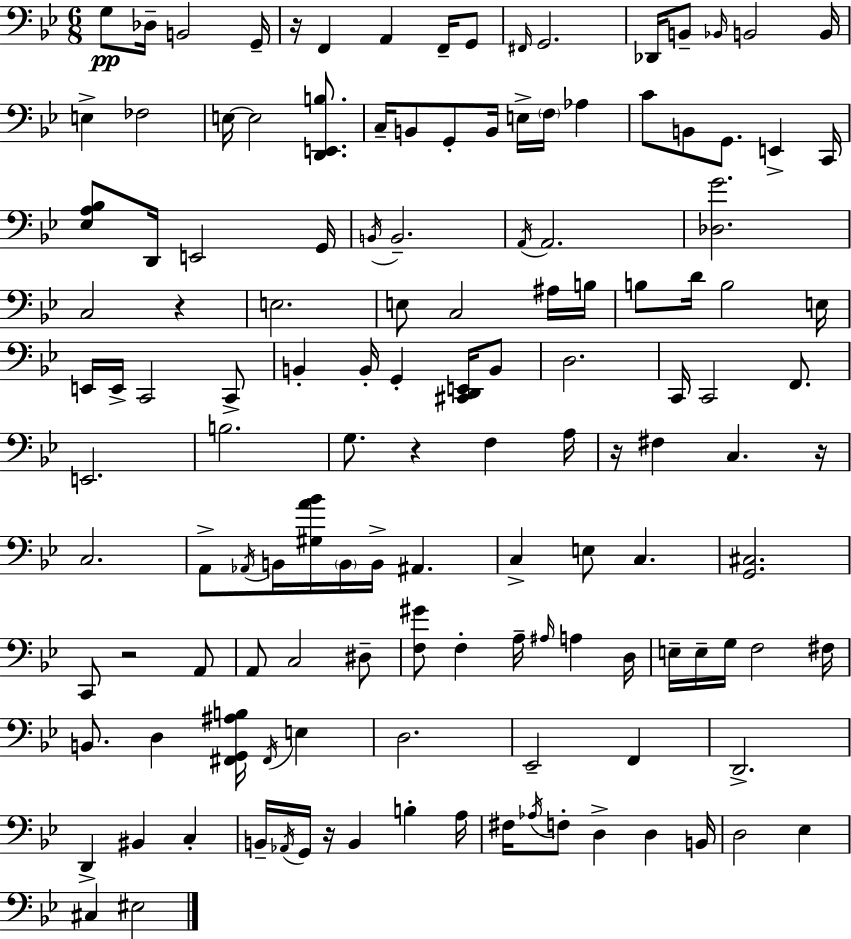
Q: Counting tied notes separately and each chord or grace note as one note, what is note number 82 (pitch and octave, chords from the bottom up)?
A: C3